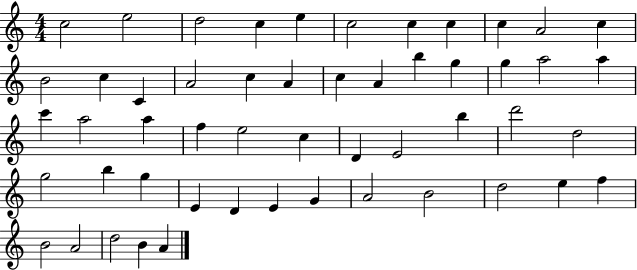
X:1
T:
M:4/4
L:1/8
K:C
c4 e4 | d4 c2 e2 | c4 c2 c2 | c2 A4 c2 |
B4 c2 C2 | A4 c2 A2 | c2 A2 b2 g2 | g2 a4 a2 |
c'2 a4 a2 | f2 e4 c2 | D2 E4 b2 | d'4 d4 |
g4 b2 g2 | E2 D2 E2 G2 | A4 B4 | d4 e2 f2 |
B4 A4 | d4 B2 A2 |]